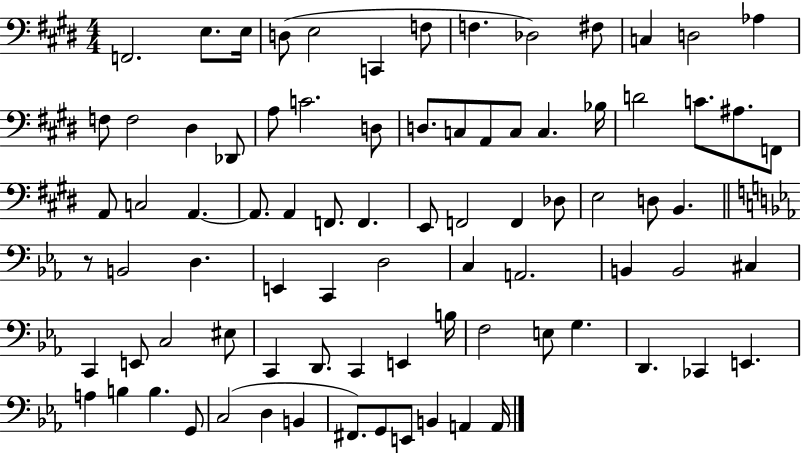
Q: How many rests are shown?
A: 1